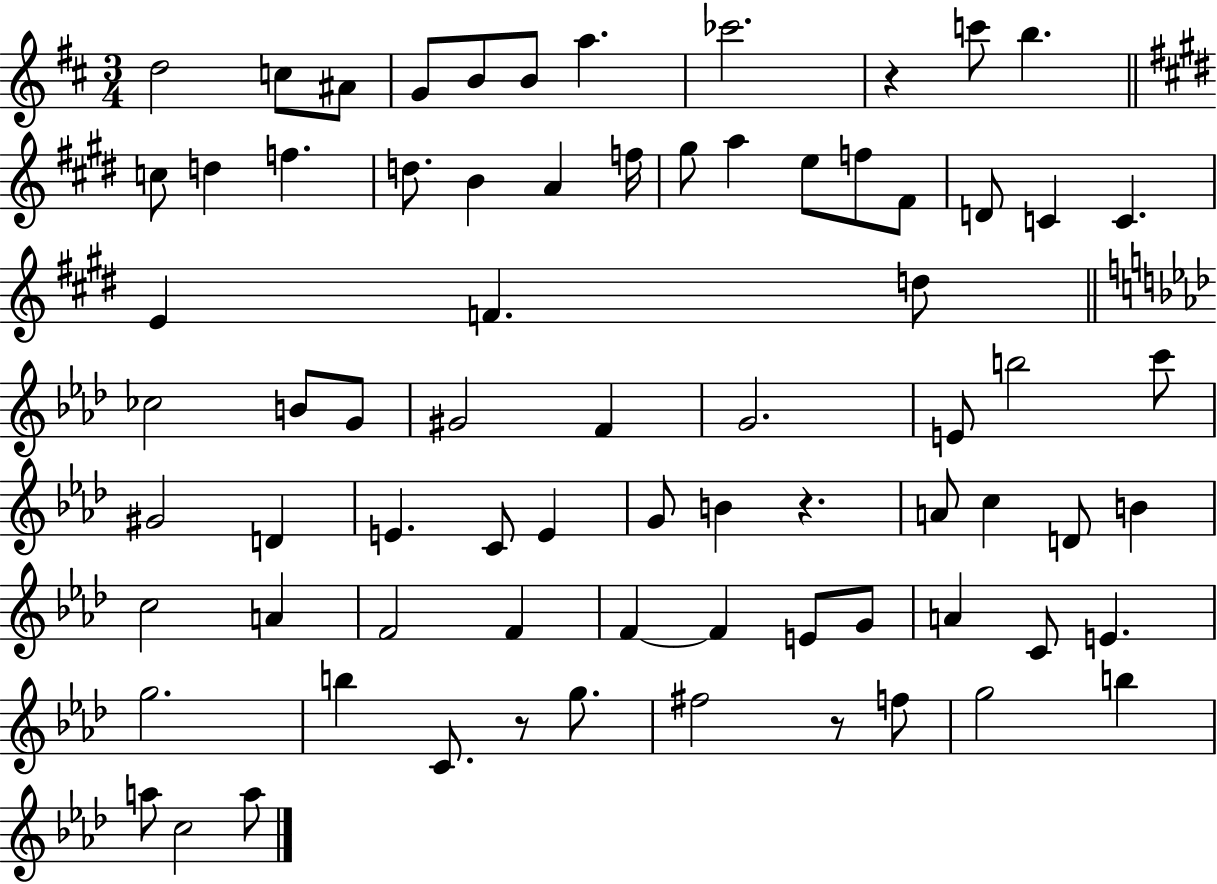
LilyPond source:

{
  \clef treble
  \numericTimeSignature
  \time 3/4
  \key d \major
  d''2 c''8 ais'8 | g'8 b'8 b'8 a''4. | ces'''2. | r4 c'''8 b''4. | \break \bar "||" \break \key e \major c''8 d''4 f''4. | d''8. b'4 a'4 f''16 | gis''8 a''4 e''8 f''8 fis'8 | d'8 c'4 c'4. | \break e'4 f'4. d''8 | \bar "||" \break \key aes \major ces''2 b'8 g'8 | gis'2 f'4 | g'2. | e'8 b''2 c'''8 | \break gis'2 d'4 | e'4. c'8 e'4 | g'8 b'4 r4. | a'8 c''4 d'8 b'4 | \break c''2 a'4 | f'2 f'4 | f'4~ f'4 e'8 g'8 | a'4 c'8 e'4. | \break g''2. | b''4 c'8. r8 g''8. | fis''2 r8 f''8 | g''2 b''4 | \break a''8 c''2 a''8 | \bar "|."
}